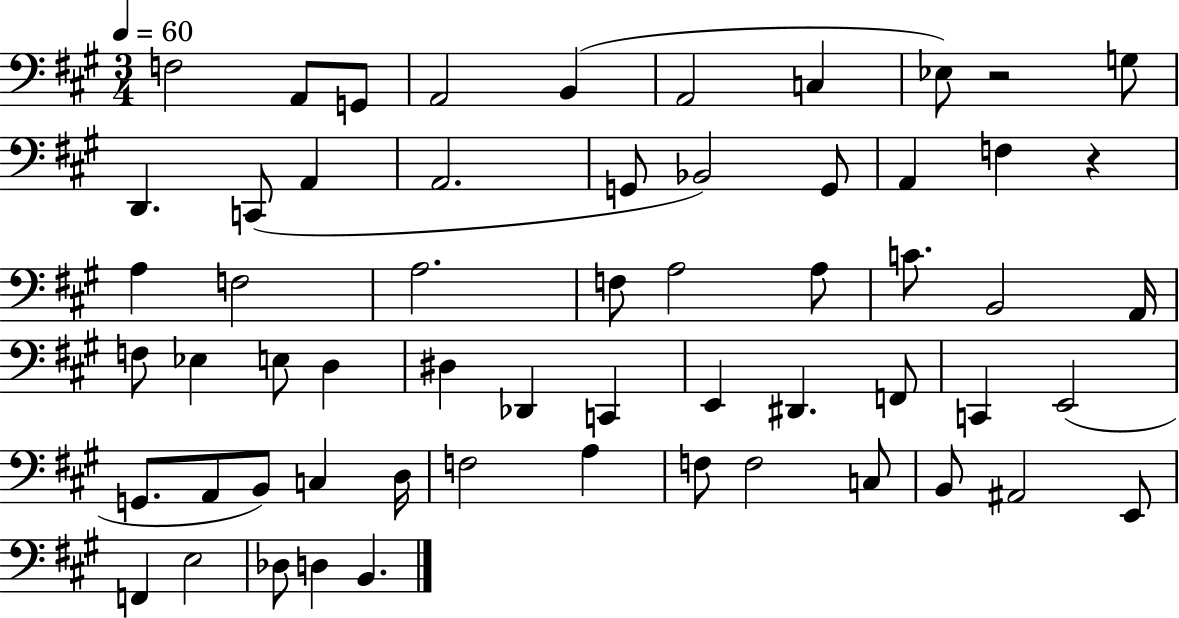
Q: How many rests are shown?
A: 2